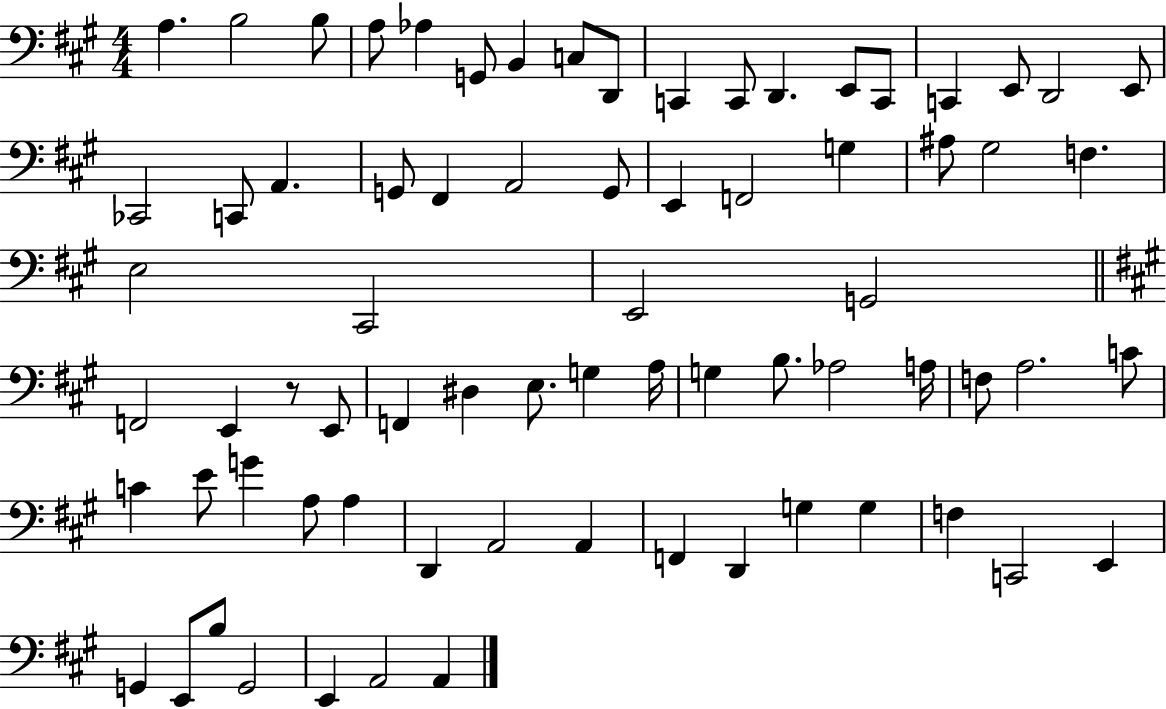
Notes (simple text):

A3/q. B3/h B3/e A3/e Ab3/q G2/e B2/q C3/e D2/e C2/q C2/e D2/q. E2/e C2/e C2/q E2/e D2/h E2/e Cb2/h C2/e A2/q. G2/e F#2/q A2/h G2/e E2/q F2/h G3/q A#3/e G#3/h F3/q. E3/h C#2/h E2/h G2/h F2/h E2/q R/e E2/e F2/q D#3/q E3/e. G3/q A3/s G3/q B3/e. Ab3/h A3/s F3/e A3/h. C4/e C4/q E4/e G4/q A3/e A3/q D2/q A2/h A2/q F2/q D2/q G3/q G3/q F3/q C2/h E2/q G2/q E2/e B3/e G2/h E2/q A2/h A2/q